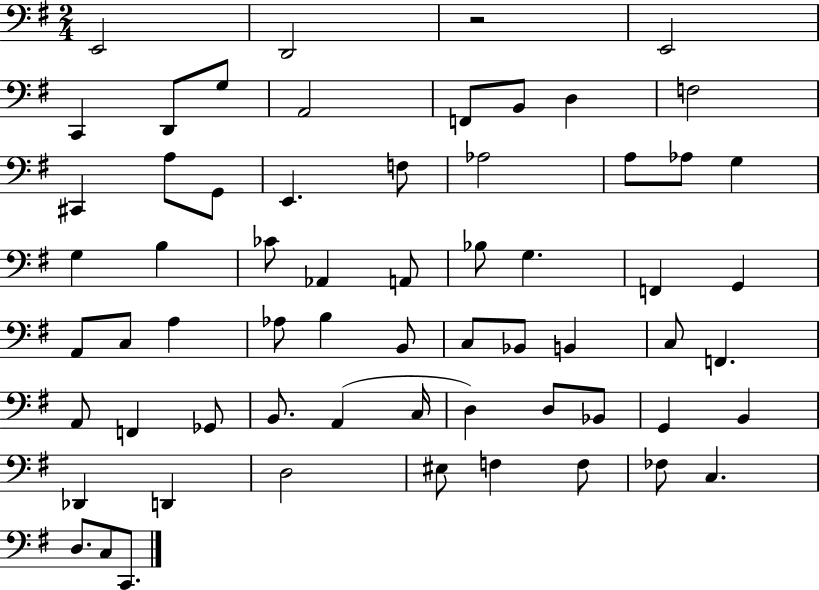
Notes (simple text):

E2/h D2/h R/h E2/h C2/q D2/e G3/e A2/h F2/e B2/e D3/q F3/h C#2/q A3/e G2/e E2/q. F3/e Ab3/h A3/e Ab3/e G3/q G3/q B3/q Cb4/e Ab2/q A2/e Bb3/e G3/q. F2/q G2/q A2/e C3/e A3/q Ab3/e B3/q B2/e C3/e Bb2/e B2/q C3/e F2/q. A2/e F2/q Gb2/e B2/e. A2/q C3/s D3/q D3/e Bb2/e G2/q B2/q Db2/q D2/q D3/h E#3/e F3/q F3/e Fb3/e C3/q. D3/e. C3/e C2/e.